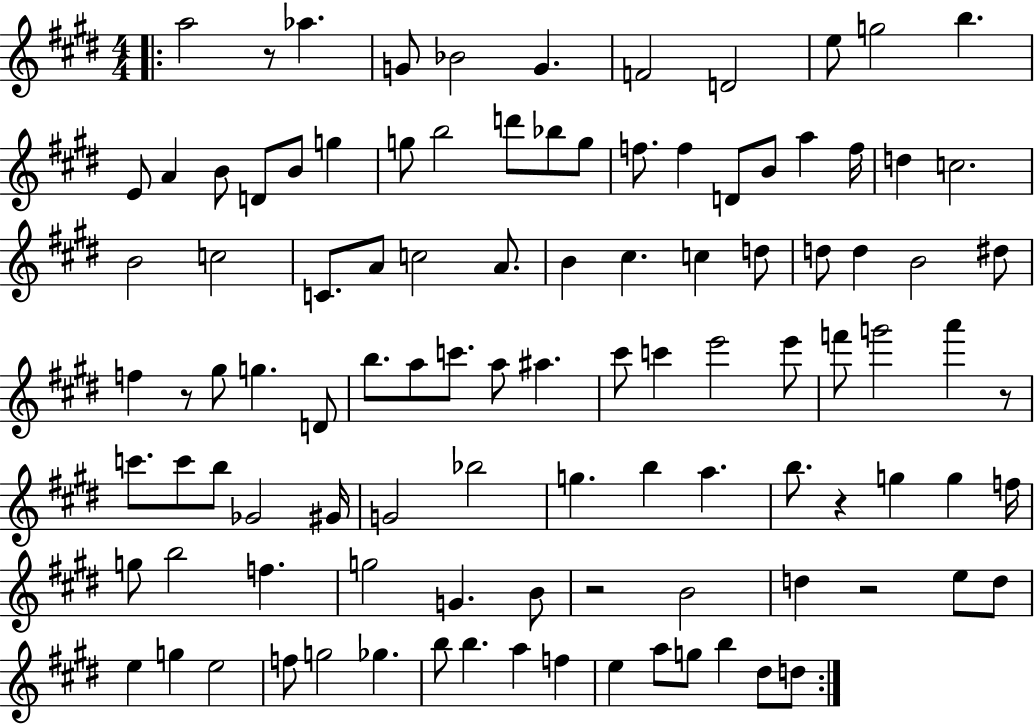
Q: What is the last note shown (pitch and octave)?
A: D5